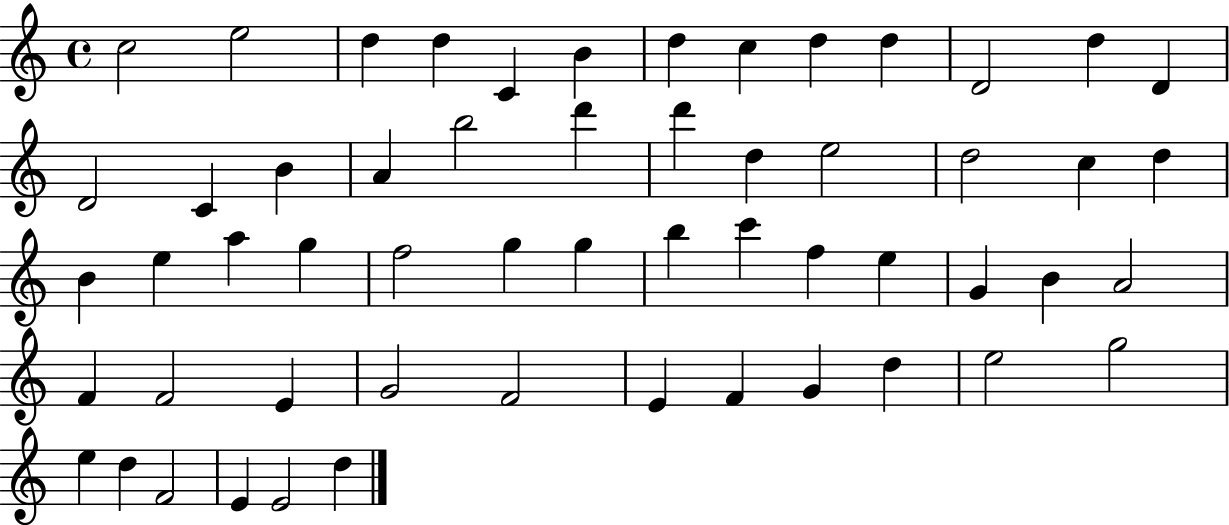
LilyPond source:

{
  \clef treble
  \time 4/4
  \defaultTimeSignature
  \key c \major
  c''2 e''2 | d''4 d''4 c'4 b'4 | d''4 c''4 d''4 d''4 | d'2 d''4 d'4 | \break d'2 c'4 b'4 | a'4 b''2 d'''4 | d'''4 d''4 e''2 | d''2 c''4 d''4 | \break b'4 e''4 a''4 g''4 | f''2 g''4 g''4 | b''4 c'''4 f''4 e''4 | g'4 b'4 a'2 | \break f'4 f'2 e'4 | g'2 f'2 | e'4 f'4 g'4 d''4 | e''2 g''2 | \break e''4 d''4 f'2 | e'4 e'2 d''4 | \bar "|."
}